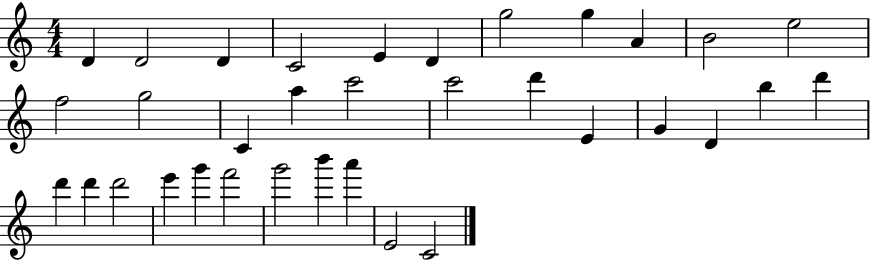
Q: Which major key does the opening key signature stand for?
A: C major